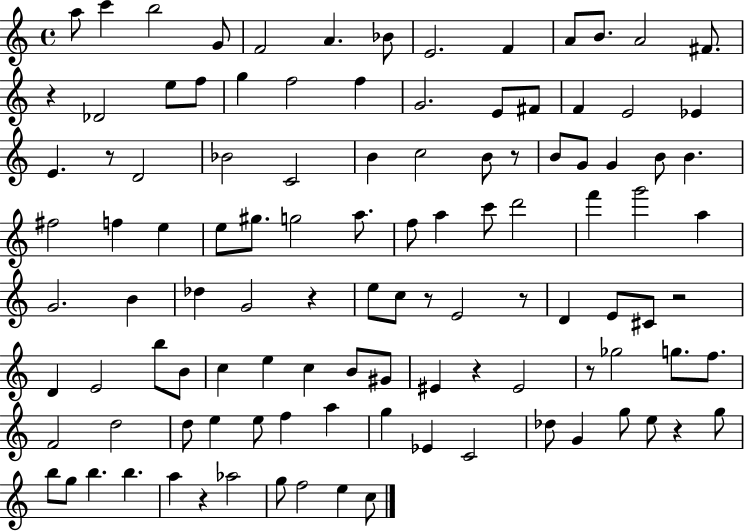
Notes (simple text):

A5/e C6/q B5/h G4/e F4/h A4/q. Bb4/e E4/h. F4/q A4/e B4/e. A4/h F#4/e. R/q Db4/h E5/e F5/e G5/q F5/h F5/q G4/h. E4/e F#4/e F4/q E4/h Eb4/q E4/q. R/e D4/h Bb4/h C4/h B4/q C5/h B4/e R/e B4/e G4/e G4/q B4/e B4/q. F#5/h F5/q E5/q E5/e G#5/e. G5/h A5/e. F5/e A5/q C6/e D6/h F6/q G6/h A5/q G4/h. B4/q Db5/q G4/h R/q E5/e C5/e R/e E4/h R/e D4/q E4/e C#4/e R/h D4/q E4/h B5/e B4/e C5/q E5/q C5/q B4/e G#4/e E#4/q R/q E#4/h R/e Gb5/h G5/e. F5/e. F4/h D5/h D5/e E5/q E5/e F5/q A5/q G5/q Eb4/q C4/h Db5/e G4/q G5/e E5/e R/q G5/e B5/e G5/e B5/q. B5/q. A5/q R/q Ab5/h G5/e F5/h E5/q C5/e